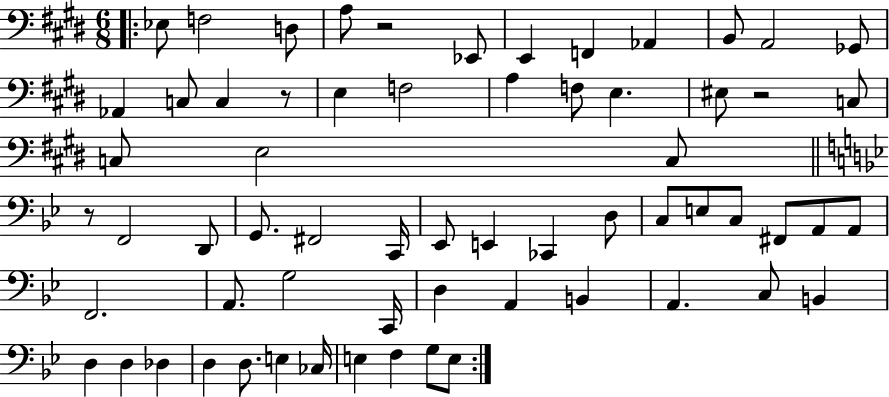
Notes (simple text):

Eb3/e F3/h D3/e A3/e R/h Eb2/e E2/q F2/q Ab2/q B2/e A2/h Gb2/e Ab2/q C3/e C3/q R/e E3/q F3/h A3/q F3/e E3/q. E#3/e R/h C3/e C3/e E3/h C3/e R/e F2/h D2/e G2/e. F#2/h C2/s Eb2/e E2/q Cb2/q D3/e C3/e E3/e C3/e F#2/e A2/e A2/e F2/h. A2/e. G3/h C2/s D3/q A2/q B2/q A2/q. C3/e B2/q D3/q D3/q Db3/q D3/q D3/e. E3/q Cb3/s E3/q F3/q G3/e E3/e